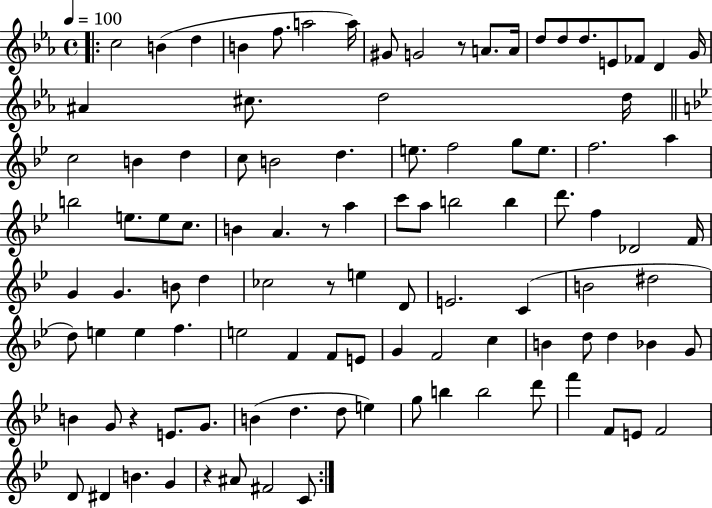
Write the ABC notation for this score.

X:1
T:
M:C
L:1/8
Q:1/4=100
K:Eb
|: c4 (=B2 d2 | =B2 f3/2 =a4 =a/2) | ^G =G4 z =A3/2 =A/2 | d d d3/2 =E _F D2 G/2 |
^A2 ^c3/2 d4 d/2 ||
K:Bb
c4 =B2 d2 | c =B4 d3 | =e3/2 f4 g =e3/2 | f6 a2 |
=b4 =e3/2 =e c3/2 | =B2 A3 z a2 | c' a =b4 =b2 | d'3/2 f2 _D4 F/2 |
G2 G3 =B d2 | _c4 z =e2 D | =E6 (C2 | =B4 ^d4 |
d) =e2 =e2 f3 | =e4 F2 F =E | G2 F4 c2 | =B2 d d2 _B2 G |
=B2 G z2 =E3/2 G3/2 | (=B2 d3 d =e2) | g =b2 =b4 d' | f'2 F =E F4 |
D ^D2 =B3 G2 | z2 ^A ^F4 C :|